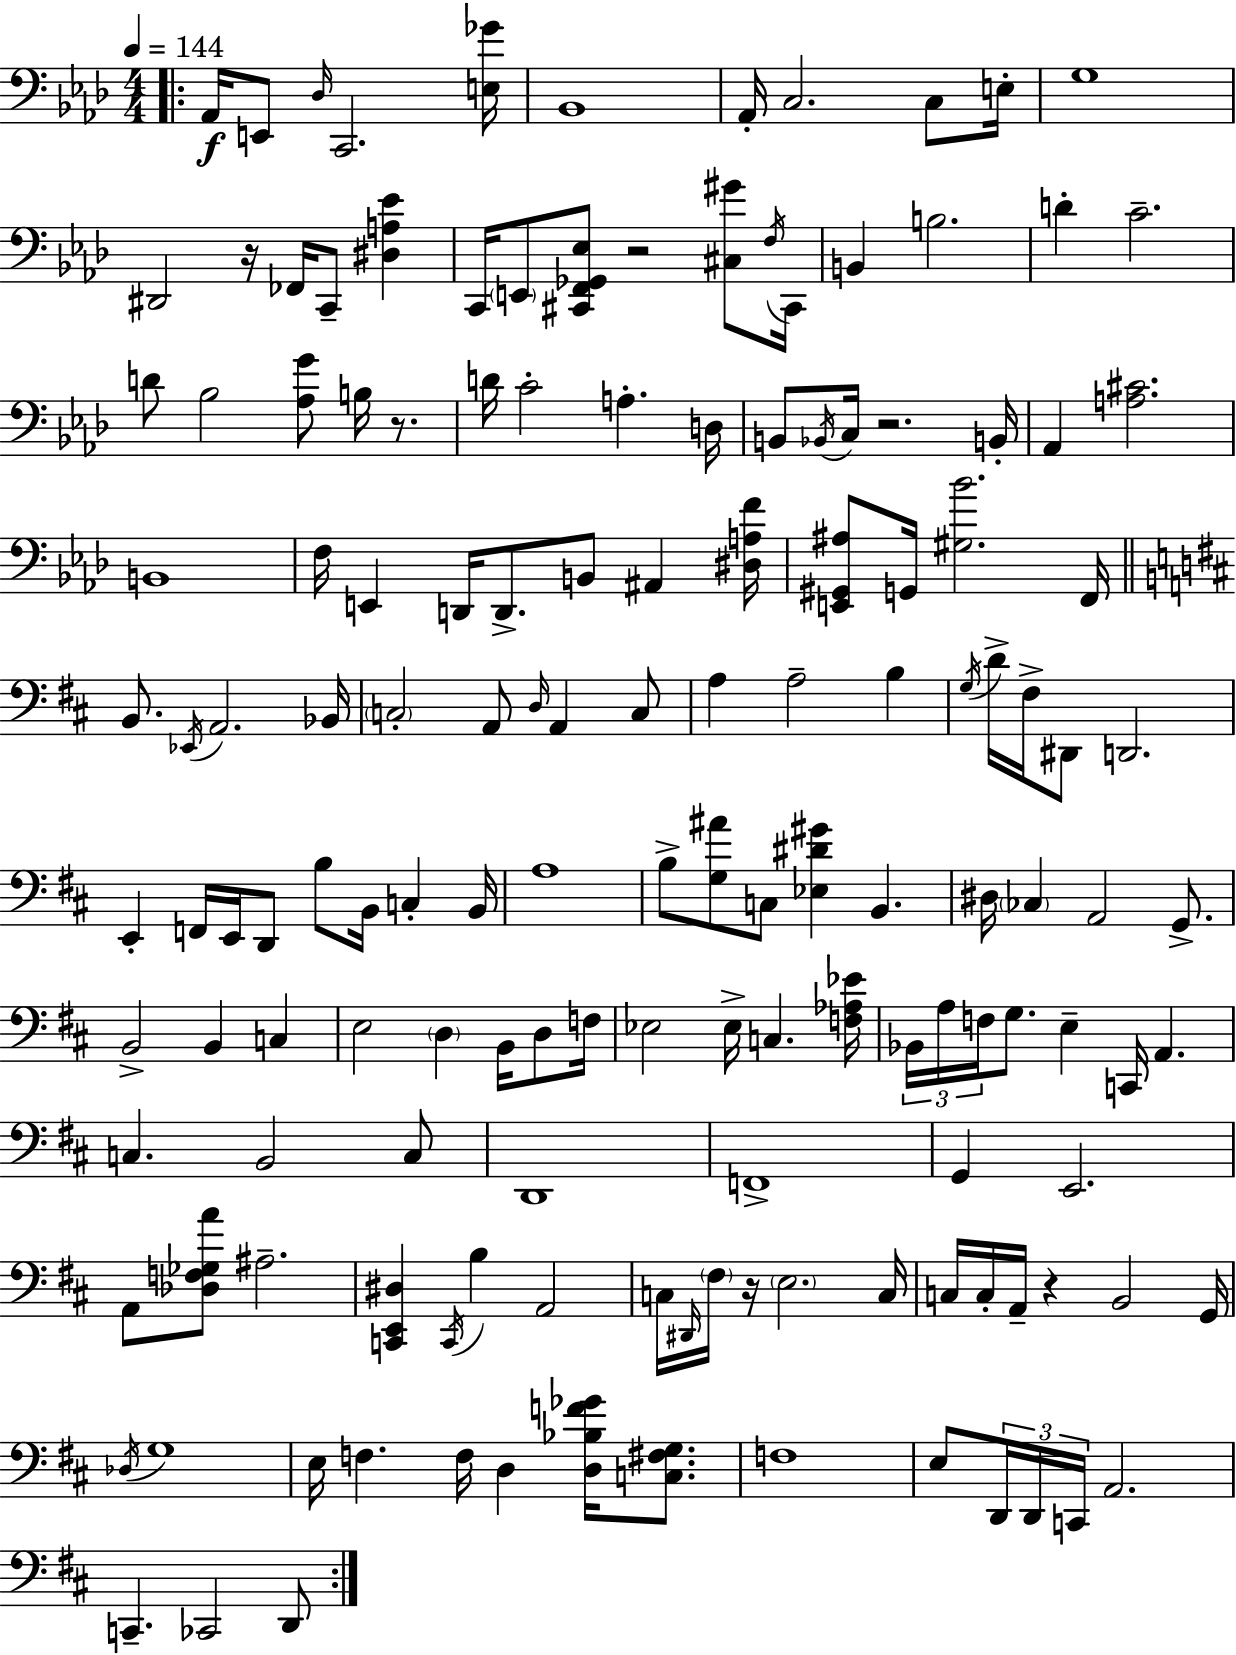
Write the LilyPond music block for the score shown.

{
  \clef bass
  \numericTimeSignature
  \time 4/4
  \key f \minor
  \tempo 4 = 144
  \repeat volta 2 { \bar ".|:" aes,16\f e,8 \grace { des16 } c,2. <e ges'>16 | bes,1 | aes,16-. c2. c8 e16-. | g1 | \break dis,2 r16 fes,16 c,8-- <dis a ees'>4 | c,16 \parenthesize e,8 <cis, f, ges, ees>8 r2 <cis gis'>8 \acciaccatura { f16 } cis,16 | b,4 b2. | d'4-. c'2.-- | \break d'8 bes2 <aes g'>8 b16 r8. | d'16 c'2-. a4.-. d16 | b,8 \acciaccatura { bes,16 } c16 r2. b,16-. | aes,4 <a cis'>2. | \break b,1 | f16 e,4 d,16 d,8.-> b,8 ais,4 <dis a f'>16 | <e, gis, ais>8 g,16 <gis bes'>2. f,16 | \bar "||" \break \key d \major b,8. \acciaccatura { ees,16 } a,2. bes,16 | \parenthesize c2-. a,8 \grace { d16 } a,4 c8 | a4 a2-- b4 | \acciaccatura { g16 } d'16-> fis16-> dis,8 d,2. | \break e,4-. f,16 e,16 d,8 b8 b,16 c4-. b,16 | a1 | b8-> <g ais'>8 c8 <ees dis' gis'>4 b,4. | dis16 \parenthesize ces4 a,2 g,8.-> | \break b,2-> b,4 c4 | e2 \parenthesize d4 b,16 d8 f16 | ees2 ees16-> c4. <f aes ees'>16 | \tuplet 3/2 { bes,16 a16 f16 } g8. e4-- c,16 a,4. | \break c4. b,2 c8 | d,1 | f,1-> | g,4 e,2. | \break a,8 <des f ges a'>8 ais2.-- | <c, e, dis>4 \acciaccatura { c,16 } b4 a,2 | c16 \grace { dis,16 } \parenthesize fis16 r16 \parenthesize e2. c16 | c16 c16-. a,16-- r4 b,2 g,16 | \break \acciaccatura { des16 } g1 | e16 f4. f16 d4 <d bes f' ges'>16 <c fis g>8. | f1 | e8 \tuplet 3/2 { d,16 d,16 c,16 } a,2. | \break c,4.-- ces,2 d,8 | }
}